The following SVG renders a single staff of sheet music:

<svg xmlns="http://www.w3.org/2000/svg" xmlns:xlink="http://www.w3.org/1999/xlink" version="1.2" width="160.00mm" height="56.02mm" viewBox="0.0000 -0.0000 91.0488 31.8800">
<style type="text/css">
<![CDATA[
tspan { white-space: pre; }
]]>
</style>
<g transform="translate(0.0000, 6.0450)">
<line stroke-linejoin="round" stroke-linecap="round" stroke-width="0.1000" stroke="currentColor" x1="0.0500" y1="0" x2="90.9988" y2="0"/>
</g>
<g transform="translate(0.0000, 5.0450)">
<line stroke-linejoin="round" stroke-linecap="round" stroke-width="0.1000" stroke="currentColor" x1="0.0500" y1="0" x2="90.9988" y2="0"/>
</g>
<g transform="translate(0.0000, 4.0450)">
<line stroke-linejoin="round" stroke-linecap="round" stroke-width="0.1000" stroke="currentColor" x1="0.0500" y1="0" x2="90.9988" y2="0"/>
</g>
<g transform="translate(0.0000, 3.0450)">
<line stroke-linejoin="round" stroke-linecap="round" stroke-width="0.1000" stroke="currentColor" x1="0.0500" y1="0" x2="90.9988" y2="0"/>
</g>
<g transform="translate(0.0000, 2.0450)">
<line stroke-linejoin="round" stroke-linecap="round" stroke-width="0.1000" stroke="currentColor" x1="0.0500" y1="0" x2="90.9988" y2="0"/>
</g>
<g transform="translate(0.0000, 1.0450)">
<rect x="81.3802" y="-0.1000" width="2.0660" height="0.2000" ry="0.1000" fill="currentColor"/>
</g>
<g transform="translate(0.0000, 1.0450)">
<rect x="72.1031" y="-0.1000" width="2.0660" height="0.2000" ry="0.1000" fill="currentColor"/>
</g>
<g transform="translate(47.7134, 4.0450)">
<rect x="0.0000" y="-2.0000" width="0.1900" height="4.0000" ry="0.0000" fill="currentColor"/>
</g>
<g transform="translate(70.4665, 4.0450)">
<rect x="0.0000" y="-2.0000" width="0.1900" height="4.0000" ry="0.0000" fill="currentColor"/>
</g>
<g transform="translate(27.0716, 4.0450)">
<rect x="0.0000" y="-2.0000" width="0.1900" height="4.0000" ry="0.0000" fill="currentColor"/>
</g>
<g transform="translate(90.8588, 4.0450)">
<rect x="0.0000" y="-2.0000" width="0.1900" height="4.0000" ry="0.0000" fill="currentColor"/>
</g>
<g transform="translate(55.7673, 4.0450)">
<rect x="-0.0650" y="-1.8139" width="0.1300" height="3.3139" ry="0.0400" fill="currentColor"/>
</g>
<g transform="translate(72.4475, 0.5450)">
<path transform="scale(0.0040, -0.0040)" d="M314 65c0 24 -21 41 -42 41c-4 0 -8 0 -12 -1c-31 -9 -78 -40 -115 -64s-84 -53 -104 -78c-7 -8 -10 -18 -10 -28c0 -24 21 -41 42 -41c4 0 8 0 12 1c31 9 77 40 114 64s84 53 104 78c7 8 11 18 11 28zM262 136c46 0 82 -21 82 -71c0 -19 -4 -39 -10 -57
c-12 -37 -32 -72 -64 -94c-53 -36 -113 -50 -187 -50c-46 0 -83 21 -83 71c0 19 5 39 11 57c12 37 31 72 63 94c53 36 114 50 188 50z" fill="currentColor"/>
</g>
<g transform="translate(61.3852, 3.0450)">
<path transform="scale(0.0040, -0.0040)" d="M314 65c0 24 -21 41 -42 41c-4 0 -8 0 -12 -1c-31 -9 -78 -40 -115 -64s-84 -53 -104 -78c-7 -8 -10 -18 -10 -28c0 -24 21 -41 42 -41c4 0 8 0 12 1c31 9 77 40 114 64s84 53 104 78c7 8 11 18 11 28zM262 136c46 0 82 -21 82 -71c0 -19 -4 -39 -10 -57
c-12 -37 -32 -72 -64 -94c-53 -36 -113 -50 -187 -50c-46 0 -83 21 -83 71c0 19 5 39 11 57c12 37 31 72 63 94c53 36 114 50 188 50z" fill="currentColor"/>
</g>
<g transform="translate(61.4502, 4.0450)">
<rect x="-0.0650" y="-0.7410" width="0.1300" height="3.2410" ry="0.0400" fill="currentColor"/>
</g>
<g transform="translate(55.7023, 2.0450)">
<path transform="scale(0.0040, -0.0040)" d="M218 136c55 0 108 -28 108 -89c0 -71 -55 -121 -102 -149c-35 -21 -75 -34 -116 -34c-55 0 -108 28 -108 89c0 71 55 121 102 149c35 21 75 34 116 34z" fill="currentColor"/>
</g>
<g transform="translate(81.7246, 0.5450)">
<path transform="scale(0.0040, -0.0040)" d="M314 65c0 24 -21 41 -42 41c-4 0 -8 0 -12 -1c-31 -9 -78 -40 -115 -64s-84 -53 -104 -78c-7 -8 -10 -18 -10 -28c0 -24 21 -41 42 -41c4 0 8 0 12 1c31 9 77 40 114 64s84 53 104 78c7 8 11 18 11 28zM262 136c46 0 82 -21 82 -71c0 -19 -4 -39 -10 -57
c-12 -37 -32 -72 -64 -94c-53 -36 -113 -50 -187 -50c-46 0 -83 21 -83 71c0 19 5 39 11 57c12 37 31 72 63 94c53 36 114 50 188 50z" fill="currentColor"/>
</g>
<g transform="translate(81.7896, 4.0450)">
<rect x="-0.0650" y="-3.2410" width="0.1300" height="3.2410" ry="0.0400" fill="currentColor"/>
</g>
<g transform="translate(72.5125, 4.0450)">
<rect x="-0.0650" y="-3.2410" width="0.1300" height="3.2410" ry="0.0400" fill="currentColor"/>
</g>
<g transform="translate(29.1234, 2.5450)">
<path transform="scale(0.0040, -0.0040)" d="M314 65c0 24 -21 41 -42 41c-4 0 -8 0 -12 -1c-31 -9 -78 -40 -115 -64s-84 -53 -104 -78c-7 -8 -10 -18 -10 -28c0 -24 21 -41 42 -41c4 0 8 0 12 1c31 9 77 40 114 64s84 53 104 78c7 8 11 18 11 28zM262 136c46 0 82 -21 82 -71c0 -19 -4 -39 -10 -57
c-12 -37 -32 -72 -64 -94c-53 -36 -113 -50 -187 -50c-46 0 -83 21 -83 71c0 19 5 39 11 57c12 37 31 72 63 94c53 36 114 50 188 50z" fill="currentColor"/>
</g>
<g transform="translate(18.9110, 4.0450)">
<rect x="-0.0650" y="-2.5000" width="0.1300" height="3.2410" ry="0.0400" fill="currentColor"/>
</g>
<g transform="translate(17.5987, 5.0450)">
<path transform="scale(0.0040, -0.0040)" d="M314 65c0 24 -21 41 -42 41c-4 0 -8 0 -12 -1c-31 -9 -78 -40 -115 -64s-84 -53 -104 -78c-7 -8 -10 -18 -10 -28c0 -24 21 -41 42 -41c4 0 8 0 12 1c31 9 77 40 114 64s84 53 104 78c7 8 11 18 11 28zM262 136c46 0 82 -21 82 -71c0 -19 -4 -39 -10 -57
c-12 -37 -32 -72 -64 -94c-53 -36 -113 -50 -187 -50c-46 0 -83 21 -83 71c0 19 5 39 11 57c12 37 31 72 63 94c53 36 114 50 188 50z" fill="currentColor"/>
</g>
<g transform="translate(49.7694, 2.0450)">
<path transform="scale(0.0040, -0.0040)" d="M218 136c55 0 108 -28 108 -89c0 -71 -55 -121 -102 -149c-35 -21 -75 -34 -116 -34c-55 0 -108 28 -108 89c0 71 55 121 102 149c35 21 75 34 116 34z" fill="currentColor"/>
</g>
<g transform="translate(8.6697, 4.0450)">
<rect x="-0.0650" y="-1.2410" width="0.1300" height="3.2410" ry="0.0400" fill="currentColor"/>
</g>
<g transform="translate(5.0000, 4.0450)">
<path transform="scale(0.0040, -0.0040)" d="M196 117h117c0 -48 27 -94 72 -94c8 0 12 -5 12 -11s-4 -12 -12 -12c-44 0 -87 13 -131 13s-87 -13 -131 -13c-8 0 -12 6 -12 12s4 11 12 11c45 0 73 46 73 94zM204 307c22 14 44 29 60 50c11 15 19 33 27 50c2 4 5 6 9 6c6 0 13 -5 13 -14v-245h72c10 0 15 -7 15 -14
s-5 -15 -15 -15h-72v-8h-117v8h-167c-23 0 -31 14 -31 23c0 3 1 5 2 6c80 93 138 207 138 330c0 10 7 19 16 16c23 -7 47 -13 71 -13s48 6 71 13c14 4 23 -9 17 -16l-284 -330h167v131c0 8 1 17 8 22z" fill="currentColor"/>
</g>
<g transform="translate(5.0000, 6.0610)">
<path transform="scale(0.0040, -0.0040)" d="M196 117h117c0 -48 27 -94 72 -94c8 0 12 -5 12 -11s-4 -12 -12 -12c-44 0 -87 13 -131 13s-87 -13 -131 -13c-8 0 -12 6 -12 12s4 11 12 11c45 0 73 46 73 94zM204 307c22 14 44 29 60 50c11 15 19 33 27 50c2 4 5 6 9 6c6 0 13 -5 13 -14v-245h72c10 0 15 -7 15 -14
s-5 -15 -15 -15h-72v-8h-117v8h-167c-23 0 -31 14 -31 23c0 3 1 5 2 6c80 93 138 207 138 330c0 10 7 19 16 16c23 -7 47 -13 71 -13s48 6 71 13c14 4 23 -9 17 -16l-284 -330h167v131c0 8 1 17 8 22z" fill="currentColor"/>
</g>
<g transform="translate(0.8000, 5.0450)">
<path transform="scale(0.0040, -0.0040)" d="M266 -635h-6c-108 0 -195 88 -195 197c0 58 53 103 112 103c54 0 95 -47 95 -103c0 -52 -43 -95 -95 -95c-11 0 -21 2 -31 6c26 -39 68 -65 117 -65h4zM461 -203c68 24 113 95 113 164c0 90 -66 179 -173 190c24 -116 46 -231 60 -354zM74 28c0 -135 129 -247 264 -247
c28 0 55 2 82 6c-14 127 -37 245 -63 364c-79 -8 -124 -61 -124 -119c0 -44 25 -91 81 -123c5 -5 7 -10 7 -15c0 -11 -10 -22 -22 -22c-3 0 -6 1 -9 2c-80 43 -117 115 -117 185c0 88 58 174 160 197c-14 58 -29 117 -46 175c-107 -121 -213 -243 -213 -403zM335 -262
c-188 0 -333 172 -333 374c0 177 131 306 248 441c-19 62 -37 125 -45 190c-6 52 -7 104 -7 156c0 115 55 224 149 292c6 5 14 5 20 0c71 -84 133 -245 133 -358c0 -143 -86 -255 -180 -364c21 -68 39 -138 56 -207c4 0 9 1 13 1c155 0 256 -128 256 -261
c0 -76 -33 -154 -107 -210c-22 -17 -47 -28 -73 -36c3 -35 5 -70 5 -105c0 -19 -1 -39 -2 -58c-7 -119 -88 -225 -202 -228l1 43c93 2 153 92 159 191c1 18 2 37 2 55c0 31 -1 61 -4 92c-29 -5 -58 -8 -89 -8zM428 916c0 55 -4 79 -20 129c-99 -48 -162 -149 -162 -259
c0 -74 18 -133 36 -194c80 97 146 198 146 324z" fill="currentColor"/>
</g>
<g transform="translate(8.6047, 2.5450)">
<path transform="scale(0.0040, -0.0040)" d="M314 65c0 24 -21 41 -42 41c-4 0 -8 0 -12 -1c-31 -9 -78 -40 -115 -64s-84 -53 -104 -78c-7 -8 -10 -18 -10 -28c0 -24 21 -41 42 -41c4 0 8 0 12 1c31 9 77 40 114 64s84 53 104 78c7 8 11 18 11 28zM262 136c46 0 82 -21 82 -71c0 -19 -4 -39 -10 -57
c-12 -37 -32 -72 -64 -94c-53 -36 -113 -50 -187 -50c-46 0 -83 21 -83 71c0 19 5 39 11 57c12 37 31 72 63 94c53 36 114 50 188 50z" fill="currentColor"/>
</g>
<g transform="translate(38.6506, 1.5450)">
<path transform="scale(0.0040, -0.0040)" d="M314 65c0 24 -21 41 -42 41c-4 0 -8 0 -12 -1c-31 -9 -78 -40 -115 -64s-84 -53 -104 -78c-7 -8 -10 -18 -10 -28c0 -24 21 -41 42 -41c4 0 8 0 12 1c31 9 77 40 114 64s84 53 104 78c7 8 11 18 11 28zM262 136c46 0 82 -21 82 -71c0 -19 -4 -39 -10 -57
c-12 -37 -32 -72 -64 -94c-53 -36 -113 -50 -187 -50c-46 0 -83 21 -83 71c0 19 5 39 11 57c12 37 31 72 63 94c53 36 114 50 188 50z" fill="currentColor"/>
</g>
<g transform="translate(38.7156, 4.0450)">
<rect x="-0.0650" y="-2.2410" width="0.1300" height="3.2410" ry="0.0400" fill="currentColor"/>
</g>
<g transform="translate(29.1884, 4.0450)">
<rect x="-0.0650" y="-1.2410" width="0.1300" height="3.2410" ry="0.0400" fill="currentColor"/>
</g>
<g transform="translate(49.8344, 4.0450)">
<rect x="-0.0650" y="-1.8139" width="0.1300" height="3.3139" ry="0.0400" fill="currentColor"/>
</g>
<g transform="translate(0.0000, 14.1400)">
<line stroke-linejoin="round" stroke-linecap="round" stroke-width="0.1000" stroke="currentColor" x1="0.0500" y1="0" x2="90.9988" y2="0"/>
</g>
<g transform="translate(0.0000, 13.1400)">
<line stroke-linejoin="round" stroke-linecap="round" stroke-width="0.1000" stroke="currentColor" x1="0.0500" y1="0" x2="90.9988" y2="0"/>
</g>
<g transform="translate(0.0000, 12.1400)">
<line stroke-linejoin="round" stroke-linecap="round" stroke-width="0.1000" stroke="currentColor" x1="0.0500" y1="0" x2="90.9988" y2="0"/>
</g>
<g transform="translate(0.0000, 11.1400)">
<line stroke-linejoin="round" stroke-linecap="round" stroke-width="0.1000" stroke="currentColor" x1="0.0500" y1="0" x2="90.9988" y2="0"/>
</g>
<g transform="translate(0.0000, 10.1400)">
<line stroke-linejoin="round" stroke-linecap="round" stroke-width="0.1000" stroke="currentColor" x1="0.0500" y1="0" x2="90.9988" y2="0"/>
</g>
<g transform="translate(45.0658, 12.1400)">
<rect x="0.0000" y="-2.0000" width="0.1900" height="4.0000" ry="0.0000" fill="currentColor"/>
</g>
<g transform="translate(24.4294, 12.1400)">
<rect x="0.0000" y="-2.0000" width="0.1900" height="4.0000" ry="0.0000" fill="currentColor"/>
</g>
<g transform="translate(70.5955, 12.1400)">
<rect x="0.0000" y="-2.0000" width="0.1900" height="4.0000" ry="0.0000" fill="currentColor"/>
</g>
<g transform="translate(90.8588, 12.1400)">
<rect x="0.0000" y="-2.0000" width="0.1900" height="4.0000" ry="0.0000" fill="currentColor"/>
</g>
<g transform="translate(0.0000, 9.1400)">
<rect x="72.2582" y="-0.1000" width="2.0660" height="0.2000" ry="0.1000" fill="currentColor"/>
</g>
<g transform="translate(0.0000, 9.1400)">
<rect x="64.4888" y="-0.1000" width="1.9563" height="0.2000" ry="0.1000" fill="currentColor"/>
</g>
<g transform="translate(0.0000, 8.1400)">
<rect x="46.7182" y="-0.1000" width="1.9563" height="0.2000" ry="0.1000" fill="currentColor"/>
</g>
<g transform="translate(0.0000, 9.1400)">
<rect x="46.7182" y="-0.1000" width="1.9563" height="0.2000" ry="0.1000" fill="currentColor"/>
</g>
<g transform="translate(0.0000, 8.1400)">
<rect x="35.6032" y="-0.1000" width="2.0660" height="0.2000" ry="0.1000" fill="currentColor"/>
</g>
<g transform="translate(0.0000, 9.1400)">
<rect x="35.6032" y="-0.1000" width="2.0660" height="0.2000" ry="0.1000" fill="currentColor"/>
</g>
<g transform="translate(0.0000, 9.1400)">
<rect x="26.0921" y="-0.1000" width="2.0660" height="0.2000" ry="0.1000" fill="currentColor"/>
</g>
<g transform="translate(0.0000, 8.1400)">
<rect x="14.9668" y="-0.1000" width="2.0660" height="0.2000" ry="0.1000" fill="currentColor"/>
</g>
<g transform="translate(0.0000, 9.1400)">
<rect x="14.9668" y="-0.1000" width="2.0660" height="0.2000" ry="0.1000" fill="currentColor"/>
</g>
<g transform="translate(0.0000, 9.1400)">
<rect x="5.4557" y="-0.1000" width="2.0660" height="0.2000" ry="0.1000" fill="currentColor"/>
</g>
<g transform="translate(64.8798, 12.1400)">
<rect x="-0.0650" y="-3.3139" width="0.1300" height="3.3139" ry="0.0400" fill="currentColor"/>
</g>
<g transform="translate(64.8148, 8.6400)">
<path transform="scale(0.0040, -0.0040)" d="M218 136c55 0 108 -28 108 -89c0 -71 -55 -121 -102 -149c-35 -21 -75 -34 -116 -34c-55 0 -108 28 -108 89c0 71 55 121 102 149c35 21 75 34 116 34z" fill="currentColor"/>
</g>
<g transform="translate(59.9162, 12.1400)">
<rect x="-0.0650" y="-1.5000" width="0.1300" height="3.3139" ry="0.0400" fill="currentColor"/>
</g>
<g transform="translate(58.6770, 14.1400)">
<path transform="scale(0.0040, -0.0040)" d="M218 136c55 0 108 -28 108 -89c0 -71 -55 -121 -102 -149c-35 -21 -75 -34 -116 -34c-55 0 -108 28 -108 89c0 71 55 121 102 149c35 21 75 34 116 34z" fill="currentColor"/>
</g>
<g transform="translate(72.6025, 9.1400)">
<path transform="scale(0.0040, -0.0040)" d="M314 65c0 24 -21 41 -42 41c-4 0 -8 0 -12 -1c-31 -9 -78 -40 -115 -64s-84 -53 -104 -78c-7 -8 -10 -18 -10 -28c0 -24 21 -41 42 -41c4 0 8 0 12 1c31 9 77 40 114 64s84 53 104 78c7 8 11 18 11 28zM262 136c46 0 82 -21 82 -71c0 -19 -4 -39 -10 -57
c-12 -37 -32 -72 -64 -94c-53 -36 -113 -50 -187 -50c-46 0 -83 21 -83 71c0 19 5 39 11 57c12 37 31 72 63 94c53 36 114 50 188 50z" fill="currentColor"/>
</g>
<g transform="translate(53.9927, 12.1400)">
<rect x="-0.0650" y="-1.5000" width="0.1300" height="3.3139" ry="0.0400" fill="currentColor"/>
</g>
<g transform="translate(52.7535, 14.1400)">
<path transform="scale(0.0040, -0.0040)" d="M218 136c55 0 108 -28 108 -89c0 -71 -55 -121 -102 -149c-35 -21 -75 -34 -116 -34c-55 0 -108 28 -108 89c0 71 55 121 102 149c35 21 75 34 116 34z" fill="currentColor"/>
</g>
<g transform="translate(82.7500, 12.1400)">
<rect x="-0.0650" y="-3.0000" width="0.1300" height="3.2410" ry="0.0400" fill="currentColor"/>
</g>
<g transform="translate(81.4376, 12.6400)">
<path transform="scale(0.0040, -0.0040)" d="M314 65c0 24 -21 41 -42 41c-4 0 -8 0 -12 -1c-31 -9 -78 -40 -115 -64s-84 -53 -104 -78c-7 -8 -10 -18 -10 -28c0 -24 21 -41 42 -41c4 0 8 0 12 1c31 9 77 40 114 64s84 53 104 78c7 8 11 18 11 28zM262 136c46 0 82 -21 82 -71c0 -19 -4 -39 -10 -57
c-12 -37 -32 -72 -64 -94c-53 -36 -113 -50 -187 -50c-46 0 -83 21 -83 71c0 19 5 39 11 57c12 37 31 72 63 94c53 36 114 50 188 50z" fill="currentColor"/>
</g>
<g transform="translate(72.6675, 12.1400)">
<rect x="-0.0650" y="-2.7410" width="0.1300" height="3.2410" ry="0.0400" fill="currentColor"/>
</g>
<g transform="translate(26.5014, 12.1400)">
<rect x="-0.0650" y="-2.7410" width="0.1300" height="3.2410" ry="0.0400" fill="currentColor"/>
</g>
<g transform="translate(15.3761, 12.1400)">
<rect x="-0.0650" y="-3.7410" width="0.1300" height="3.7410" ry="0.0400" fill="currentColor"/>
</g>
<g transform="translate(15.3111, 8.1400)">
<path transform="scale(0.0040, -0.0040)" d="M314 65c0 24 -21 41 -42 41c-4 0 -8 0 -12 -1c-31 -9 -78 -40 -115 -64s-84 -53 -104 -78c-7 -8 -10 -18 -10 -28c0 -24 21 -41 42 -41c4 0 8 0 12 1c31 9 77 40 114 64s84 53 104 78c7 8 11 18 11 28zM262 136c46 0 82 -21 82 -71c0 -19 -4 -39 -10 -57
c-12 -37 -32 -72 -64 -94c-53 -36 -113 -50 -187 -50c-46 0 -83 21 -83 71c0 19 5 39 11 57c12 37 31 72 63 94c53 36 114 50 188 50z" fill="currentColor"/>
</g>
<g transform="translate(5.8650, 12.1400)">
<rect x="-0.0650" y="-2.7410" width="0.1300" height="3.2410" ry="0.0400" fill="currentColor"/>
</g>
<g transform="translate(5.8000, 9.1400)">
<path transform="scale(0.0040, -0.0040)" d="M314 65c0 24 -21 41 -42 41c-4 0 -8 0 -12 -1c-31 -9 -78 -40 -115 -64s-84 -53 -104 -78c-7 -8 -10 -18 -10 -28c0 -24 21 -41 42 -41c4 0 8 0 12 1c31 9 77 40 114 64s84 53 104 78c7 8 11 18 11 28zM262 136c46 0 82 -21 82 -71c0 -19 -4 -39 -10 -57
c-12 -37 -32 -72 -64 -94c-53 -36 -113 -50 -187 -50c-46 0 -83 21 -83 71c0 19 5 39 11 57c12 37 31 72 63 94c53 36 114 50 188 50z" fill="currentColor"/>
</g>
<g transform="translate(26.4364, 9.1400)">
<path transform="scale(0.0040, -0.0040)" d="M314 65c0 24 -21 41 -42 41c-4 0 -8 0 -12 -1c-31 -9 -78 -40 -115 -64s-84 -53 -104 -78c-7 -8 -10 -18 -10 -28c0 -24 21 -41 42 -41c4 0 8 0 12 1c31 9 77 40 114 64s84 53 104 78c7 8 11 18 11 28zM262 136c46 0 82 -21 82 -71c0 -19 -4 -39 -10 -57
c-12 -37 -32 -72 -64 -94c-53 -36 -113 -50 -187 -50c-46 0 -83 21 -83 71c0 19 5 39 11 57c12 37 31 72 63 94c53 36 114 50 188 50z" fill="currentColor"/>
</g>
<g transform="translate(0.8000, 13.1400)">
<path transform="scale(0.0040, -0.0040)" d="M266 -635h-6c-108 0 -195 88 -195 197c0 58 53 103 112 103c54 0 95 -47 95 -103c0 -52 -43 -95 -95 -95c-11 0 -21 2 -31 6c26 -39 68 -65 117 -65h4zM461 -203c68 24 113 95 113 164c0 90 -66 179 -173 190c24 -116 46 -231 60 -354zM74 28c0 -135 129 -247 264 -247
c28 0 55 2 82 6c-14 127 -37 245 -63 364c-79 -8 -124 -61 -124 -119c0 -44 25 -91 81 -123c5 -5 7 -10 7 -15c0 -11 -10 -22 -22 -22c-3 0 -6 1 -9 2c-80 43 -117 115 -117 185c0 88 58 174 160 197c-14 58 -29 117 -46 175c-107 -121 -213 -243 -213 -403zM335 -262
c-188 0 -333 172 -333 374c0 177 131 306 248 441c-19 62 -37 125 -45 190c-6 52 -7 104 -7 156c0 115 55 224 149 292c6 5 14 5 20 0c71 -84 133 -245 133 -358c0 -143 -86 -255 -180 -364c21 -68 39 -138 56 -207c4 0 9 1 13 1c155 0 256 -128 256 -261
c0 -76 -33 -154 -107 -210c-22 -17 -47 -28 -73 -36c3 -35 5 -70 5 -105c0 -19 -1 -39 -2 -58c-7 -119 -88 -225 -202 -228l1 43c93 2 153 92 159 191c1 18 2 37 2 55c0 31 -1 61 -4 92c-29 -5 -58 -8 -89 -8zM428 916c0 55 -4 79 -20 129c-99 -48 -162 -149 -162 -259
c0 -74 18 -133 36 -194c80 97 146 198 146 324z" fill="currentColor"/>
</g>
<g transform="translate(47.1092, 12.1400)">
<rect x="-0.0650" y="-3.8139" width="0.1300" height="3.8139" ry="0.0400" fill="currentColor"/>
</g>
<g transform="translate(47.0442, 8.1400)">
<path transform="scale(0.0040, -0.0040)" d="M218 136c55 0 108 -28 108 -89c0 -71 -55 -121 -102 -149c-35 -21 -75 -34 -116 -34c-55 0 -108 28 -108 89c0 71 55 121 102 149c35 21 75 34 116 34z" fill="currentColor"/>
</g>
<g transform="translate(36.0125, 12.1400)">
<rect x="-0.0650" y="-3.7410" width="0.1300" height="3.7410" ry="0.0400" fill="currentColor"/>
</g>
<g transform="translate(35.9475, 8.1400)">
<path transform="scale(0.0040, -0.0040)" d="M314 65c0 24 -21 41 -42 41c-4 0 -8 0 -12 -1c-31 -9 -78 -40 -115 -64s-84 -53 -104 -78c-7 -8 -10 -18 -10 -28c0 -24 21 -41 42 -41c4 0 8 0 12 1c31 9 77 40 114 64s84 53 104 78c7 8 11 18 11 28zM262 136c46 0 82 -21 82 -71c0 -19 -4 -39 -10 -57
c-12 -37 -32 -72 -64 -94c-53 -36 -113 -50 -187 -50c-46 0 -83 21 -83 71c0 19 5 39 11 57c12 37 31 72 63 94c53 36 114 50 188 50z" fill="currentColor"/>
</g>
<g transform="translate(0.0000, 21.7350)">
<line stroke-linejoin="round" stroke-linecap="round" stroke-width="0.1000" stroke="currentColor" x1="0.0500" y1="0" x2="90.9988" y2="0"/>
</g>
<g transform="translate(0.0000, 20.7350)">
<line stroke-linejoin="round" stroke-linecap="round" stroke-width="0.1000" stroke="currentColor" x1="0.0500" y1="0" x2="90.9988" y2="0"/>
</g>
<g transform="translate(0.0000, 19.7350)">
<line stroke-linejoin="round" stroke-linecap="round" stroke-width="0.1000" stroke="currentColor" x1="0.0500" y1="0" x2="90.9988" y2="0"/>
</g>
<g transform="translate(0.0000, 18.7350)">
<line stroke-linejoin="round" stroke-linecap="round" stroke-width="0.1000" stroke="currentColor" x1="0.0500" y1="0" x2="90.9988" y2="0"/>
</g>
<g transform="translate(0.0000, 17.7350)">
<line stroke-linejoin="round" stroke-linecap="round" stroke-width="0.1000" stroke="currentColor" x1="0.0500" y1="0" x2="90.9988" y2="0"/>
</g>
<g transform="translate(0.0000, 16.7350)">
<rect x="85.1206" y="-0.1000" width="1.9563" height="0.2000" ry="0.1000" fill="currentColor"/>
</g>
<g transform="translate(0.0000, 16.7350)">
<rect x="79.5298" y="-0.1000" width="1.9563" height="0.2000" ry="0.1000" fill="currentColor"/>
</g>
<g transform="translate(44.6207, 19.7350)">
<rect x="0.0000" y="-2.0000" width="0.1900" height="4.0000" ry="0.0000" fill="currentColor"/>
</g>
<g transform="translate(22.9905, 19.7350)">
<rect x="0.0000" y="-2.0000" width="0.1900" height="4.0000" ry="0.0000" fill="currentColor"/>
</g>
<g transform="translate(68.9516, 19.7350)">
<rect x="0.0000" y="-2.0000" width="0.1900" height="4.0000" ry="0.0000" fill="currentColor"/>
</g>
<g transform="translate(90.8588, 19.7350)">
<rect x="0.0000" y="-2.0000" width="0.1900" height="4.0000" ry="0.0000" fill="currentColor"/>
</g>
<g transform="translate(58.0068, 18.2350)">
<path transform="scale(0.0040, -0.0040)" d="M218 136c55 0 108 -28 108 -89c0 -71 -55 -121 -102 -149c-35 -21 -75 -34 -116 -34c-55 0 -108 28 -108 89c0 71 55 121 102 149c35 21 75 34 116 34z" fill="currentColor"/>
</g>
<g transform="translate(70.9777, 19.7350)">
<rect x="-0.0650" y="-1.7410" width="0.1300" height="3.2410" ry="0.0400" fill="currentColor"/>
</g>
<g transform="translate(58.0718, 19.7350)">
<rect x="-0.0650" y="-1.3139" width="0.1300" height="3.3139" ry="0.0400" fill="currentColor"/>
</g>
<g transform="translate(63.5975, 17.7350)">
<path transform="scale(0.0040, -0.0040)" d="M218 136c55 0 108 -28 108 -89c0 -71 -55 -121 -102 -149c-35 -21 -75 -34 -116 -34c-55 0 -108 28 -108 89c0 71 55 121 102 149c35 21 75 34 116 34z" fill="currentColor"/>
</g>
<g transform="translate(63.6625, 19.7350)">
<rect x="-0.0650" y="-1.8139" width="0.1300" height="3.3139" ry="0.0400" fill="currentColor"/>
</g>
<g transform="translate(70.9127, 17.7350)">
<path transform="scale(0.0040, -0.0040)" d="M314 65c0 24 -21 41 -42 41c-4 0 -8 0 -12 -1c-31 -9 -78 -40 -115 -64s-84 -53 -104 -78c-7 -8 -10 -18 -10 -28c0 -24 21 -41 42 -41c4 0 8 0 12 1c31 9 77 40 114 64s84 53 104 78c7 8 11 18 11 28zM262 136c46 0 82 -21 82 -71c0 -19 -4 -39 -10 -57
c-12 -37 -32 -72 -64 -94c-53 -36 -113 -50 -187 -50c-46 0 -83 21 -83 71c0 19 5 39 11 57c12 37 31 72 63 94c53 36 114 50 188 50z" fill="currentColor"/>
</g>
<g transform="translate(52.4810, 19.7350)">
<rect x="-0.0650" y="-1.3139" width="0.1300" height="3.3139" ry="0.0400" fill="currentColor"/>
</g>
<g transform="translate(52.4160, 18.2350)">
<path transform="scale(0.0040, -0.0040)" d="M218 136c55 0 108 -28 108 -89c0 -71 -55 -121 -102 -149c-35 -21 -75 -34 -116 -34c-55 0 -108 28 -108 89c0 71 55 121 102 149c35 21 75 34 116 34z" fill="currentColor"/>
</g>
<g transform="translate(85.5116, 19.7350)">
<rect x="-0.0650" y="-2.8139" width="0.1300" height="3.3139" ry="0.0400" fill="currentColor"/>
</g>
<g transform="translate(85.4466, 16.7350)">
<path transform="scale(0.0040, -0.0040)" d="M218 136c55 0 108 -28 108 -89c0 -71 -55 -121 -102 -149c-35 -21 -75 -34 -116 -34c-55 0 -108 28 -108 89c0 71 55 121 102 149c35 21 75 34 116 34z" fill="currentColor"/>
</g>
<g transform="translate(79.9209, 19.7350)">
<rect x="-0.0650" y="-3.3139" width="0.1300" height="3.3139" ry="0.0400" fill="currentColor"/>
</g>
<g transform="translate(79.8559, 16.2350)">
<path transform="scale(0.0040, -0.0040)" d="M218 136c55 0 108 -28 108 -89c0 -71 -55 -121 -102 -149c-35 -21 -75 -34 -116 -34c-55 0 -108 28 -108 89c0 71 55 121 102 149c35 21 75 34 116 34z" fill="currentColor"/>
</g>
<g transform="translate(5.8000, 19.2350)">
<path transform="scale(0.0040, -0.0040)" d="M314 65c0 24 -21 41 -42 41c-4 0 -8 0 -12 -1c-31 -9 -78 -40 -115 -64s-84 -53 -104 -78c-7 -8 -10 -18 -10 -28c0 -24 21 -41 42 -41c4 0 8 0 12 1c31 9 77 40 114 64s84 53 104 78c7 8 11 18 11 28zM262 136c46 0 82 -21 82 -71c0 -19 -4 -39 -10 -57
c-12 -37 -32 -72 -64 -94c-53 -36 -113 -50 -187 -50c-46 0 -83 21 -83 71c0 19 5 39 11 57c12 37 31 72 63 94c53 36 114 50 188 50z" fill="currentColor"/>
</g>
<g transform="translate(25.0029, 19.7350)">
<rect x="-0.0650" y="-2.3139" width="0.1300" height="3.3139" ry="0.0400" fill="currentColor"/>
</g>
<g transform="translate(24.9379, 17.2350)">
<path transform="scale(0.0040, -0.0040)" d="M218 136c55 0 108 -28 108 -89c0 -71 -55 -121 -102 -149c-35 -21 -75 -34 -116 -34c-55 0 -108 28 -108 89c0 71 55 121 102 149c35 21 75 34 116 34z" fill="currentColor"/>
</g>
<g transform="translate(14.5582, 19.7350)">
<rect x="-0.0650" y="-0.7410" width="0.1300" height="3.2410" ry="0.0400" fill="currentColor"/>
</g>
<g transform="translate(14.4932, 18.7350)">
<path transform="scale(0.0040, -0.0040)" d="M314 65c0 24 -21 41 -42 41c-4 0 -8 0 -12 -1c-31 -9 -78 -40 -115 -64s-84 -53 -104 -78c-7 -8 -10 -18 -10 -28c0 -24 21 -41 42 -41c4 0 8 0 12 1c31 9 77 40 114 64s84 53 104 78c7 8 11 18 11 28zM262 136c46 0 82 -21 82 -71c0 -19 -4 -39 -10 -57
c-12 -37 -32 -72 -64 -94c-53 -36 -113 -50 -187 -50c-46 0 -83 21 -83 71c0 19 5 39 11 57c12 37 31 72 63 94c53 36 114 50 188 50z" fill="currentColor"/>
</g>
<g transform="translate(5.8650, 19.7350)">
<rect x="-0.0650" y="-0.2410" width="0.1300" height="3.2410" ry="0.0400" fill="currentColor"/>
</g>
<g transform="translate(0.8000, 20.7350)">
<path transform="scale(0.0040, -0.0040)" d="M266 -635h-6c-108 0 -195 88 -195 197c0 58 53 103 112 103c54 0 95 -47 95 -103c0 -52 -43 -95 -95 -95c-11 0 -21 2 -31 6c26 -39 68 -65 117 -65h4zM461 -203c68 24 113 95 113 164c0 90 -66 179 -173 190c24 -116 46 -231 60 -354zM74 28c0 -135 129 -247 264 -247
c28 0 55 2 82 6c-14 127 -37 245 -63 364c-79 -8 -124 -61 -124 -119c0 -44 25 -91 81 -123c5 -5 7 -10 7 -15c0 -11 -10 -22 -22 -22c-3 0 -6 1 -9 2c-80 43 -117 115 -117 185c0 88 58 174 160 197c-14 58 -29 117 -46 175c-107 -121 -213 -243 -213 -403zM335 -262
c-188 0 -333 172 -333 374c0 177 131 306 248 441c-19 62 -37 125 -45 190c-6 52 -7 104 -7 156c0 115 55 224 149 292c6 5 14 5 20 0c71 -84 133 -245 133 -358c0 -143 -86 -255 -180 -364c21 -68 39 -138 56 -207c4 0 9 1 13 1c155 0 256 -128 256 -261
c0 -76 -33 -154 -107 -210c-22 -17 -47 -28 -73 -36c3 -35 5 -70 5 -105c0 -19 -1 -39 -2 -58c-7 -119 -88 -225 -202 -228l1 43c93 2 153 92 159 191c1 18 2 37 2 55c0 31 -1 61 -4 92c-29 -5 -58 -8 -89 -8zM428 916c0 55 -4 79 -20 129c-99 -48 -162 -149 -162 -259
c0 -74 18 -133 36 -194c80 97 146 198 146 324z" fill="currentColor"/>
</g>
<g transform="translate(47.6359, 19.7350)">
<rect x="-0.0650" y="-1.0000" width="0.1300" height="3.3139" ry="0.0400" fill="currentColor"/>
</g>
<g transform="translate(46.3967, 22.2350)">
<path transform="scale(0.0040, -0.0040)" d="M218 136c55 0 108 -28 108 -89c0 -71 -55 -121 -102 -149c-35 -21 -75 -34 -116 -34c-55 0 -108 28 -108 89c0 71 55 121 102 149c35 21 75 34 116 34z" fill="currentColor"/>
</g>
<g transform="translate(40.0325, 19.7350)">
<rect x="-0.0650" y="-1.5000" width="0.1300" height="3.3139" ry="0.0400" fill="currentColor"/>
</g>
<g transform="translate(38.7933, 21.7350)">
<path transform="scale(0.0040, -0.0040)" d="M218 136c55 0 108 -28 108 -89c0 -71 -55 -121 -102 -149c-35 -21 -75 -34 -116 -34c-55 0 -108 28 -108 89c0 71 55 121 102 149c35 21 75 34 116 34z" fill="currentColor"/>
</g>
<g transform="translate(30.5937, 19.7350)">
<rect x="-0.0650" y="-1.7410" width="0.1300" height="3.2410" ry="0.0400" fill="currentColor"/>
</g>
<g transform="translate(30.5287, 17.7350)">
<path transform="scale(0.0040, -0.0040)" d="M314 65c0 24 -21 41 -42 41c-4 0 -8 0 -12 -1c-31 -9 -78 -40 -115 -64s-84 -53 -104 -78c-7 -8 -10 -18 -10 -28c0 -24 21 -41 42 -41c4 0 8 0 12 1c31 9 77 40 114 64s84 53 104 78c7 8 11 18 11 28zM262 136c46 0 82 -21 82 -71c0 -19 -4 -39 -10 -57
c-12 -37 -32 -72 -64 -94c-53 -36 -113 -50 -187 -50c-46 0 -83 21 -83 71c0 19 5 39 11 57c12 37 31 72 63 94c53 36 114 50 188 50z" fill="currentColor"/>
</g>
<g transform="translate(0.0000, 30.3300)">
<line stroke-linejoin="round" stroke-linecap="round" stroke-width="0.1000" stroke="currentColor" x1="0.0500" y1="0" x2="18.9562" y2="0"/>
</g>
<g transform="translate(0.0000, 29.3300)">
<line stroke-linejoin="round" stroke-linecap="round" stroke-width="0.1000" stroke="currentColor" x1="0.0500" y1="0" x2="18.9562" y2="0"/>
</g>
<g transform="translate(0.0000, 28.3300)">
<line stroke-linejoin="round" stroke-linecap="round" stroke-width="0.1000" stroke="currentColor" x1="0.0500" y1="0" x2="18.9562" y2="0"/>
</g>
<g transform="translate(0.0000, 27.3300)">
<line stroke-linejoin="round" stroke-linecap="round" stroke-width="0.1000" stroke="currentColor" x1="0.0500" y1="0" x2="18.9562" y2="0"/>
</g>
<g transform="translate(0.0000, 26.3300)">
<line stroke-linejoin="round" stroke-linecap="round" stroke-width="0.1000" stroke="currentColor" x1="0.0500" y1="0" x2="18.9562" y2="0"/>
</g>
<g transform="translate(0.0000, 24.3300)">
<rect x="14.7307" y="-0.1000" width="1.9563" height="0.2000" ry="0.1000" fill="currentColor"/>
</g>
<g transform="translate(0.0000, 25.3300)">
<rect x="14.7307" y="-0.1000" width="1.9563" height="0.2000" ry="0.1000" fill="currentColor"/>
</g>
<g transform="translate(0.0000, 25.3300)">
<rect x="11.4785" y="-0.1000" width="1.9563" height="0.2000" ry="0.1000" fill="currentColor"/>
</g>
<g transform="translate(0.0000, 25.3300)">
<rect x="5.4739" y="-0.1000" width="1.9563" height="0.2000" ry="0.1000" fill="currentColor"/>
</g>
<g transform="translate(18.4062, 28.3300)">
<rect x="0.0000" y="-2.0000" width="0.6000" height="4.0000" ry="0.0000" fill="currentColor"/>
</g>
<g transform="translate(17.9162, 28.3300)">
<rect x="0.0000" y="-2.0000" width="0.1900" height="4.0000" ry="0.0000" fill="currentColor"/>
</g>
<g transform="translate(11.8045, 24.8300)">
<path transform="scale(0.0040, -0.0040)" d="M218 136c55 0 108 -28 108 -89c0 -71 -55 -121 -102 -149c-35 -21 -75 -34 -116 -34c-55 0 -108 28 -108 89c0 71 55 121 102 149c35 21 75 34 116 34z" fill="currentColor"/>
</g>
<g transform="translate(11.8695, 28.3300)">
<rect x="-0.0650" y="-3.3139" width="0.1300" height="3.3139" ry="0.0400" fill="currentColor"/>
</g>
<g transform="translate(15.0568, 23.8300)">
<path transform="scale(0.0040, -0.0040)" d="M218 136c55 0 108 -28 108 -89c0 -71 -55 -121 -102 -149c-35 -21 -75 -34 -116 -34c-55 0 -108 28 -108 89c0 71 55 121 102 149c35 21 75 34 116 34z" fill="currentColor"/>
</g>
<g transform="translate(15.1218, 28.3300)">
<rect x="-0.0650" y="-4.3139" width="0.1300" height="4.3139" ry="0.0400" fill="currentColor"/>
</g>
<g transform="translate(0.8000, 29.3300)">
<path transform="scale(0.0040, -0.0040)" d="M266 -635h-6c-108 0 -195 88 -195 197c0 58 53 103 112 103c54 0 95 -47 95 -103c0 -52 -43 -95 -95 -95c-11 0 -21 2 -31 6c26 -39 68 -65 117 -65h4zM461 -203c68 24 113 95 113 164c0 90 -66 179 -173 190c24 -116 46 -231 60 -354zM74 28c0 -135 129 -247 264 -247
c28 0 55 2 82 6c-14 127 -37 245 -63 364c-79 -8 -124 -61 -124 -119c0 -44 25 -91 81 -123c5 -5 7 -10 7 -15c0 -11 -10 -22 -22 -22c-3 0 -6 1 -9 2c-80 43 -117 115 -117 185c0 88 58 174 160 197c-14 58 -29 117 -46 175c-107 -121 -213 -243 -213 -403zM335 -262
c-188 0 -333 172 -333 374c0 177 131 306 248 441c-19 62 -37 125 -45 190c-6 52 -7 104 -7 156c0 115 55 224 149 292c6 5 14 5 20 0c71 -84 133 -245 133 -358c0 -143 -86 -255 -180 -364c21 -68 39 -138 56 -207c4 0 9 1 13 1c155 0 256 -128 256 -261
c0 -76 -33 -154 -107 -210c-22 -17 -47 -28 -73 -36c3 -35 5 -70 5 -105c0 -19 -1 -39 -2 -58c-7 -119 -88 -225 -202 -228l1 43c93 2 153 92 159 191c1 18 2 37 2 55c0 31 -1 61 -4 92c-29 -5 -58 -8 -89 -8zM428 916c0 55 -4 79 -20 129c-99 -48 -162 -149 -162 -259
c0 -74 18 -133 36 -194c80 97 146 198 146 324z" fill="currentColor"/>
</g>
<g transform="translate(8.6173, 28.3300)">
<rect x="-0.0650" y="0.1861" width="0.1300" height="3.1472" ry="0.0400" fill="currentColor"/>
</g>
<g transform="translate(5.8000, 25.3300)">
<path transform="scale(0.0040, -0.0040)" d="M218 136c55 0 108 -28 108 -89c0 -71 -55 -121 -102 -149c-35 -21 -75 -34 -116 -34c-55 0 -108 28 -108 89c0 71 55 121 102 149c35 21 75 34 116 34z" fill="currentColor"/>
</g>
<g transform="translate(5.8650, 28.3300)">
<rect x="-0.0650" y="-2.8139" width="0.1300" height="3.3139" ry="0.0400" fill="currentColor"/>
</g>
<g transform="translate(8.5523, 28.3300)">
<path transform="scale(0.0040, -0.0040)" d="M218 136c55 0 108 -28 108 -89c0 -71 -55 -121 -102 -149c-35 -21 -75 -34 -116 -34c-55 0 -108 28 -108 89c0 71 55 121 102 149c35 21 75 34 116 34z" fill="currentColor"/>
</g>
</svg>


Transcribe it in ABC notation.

X:1
T:
M:4/4
L:1/8
K:C
e4 G4 | e4 g4 | f2 f2 d4 | b4 b4 |
a4 c'4 | a4 c'4 | c'2 E2 E2 b2 | a4 A4 |
c4 d4 | g2 f4 E2 | D2 e2 e2 f2 | f4 b2 a2 |
a2 B2 b2 d'2 |]